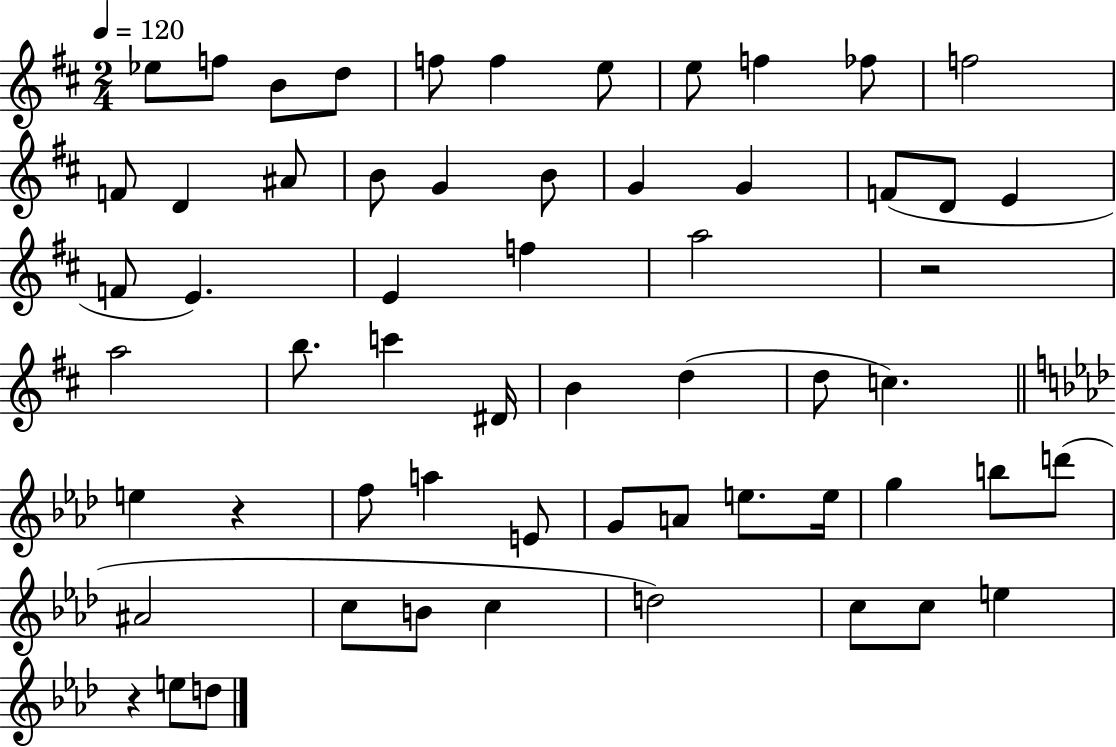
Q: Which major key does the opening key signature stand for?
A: D major